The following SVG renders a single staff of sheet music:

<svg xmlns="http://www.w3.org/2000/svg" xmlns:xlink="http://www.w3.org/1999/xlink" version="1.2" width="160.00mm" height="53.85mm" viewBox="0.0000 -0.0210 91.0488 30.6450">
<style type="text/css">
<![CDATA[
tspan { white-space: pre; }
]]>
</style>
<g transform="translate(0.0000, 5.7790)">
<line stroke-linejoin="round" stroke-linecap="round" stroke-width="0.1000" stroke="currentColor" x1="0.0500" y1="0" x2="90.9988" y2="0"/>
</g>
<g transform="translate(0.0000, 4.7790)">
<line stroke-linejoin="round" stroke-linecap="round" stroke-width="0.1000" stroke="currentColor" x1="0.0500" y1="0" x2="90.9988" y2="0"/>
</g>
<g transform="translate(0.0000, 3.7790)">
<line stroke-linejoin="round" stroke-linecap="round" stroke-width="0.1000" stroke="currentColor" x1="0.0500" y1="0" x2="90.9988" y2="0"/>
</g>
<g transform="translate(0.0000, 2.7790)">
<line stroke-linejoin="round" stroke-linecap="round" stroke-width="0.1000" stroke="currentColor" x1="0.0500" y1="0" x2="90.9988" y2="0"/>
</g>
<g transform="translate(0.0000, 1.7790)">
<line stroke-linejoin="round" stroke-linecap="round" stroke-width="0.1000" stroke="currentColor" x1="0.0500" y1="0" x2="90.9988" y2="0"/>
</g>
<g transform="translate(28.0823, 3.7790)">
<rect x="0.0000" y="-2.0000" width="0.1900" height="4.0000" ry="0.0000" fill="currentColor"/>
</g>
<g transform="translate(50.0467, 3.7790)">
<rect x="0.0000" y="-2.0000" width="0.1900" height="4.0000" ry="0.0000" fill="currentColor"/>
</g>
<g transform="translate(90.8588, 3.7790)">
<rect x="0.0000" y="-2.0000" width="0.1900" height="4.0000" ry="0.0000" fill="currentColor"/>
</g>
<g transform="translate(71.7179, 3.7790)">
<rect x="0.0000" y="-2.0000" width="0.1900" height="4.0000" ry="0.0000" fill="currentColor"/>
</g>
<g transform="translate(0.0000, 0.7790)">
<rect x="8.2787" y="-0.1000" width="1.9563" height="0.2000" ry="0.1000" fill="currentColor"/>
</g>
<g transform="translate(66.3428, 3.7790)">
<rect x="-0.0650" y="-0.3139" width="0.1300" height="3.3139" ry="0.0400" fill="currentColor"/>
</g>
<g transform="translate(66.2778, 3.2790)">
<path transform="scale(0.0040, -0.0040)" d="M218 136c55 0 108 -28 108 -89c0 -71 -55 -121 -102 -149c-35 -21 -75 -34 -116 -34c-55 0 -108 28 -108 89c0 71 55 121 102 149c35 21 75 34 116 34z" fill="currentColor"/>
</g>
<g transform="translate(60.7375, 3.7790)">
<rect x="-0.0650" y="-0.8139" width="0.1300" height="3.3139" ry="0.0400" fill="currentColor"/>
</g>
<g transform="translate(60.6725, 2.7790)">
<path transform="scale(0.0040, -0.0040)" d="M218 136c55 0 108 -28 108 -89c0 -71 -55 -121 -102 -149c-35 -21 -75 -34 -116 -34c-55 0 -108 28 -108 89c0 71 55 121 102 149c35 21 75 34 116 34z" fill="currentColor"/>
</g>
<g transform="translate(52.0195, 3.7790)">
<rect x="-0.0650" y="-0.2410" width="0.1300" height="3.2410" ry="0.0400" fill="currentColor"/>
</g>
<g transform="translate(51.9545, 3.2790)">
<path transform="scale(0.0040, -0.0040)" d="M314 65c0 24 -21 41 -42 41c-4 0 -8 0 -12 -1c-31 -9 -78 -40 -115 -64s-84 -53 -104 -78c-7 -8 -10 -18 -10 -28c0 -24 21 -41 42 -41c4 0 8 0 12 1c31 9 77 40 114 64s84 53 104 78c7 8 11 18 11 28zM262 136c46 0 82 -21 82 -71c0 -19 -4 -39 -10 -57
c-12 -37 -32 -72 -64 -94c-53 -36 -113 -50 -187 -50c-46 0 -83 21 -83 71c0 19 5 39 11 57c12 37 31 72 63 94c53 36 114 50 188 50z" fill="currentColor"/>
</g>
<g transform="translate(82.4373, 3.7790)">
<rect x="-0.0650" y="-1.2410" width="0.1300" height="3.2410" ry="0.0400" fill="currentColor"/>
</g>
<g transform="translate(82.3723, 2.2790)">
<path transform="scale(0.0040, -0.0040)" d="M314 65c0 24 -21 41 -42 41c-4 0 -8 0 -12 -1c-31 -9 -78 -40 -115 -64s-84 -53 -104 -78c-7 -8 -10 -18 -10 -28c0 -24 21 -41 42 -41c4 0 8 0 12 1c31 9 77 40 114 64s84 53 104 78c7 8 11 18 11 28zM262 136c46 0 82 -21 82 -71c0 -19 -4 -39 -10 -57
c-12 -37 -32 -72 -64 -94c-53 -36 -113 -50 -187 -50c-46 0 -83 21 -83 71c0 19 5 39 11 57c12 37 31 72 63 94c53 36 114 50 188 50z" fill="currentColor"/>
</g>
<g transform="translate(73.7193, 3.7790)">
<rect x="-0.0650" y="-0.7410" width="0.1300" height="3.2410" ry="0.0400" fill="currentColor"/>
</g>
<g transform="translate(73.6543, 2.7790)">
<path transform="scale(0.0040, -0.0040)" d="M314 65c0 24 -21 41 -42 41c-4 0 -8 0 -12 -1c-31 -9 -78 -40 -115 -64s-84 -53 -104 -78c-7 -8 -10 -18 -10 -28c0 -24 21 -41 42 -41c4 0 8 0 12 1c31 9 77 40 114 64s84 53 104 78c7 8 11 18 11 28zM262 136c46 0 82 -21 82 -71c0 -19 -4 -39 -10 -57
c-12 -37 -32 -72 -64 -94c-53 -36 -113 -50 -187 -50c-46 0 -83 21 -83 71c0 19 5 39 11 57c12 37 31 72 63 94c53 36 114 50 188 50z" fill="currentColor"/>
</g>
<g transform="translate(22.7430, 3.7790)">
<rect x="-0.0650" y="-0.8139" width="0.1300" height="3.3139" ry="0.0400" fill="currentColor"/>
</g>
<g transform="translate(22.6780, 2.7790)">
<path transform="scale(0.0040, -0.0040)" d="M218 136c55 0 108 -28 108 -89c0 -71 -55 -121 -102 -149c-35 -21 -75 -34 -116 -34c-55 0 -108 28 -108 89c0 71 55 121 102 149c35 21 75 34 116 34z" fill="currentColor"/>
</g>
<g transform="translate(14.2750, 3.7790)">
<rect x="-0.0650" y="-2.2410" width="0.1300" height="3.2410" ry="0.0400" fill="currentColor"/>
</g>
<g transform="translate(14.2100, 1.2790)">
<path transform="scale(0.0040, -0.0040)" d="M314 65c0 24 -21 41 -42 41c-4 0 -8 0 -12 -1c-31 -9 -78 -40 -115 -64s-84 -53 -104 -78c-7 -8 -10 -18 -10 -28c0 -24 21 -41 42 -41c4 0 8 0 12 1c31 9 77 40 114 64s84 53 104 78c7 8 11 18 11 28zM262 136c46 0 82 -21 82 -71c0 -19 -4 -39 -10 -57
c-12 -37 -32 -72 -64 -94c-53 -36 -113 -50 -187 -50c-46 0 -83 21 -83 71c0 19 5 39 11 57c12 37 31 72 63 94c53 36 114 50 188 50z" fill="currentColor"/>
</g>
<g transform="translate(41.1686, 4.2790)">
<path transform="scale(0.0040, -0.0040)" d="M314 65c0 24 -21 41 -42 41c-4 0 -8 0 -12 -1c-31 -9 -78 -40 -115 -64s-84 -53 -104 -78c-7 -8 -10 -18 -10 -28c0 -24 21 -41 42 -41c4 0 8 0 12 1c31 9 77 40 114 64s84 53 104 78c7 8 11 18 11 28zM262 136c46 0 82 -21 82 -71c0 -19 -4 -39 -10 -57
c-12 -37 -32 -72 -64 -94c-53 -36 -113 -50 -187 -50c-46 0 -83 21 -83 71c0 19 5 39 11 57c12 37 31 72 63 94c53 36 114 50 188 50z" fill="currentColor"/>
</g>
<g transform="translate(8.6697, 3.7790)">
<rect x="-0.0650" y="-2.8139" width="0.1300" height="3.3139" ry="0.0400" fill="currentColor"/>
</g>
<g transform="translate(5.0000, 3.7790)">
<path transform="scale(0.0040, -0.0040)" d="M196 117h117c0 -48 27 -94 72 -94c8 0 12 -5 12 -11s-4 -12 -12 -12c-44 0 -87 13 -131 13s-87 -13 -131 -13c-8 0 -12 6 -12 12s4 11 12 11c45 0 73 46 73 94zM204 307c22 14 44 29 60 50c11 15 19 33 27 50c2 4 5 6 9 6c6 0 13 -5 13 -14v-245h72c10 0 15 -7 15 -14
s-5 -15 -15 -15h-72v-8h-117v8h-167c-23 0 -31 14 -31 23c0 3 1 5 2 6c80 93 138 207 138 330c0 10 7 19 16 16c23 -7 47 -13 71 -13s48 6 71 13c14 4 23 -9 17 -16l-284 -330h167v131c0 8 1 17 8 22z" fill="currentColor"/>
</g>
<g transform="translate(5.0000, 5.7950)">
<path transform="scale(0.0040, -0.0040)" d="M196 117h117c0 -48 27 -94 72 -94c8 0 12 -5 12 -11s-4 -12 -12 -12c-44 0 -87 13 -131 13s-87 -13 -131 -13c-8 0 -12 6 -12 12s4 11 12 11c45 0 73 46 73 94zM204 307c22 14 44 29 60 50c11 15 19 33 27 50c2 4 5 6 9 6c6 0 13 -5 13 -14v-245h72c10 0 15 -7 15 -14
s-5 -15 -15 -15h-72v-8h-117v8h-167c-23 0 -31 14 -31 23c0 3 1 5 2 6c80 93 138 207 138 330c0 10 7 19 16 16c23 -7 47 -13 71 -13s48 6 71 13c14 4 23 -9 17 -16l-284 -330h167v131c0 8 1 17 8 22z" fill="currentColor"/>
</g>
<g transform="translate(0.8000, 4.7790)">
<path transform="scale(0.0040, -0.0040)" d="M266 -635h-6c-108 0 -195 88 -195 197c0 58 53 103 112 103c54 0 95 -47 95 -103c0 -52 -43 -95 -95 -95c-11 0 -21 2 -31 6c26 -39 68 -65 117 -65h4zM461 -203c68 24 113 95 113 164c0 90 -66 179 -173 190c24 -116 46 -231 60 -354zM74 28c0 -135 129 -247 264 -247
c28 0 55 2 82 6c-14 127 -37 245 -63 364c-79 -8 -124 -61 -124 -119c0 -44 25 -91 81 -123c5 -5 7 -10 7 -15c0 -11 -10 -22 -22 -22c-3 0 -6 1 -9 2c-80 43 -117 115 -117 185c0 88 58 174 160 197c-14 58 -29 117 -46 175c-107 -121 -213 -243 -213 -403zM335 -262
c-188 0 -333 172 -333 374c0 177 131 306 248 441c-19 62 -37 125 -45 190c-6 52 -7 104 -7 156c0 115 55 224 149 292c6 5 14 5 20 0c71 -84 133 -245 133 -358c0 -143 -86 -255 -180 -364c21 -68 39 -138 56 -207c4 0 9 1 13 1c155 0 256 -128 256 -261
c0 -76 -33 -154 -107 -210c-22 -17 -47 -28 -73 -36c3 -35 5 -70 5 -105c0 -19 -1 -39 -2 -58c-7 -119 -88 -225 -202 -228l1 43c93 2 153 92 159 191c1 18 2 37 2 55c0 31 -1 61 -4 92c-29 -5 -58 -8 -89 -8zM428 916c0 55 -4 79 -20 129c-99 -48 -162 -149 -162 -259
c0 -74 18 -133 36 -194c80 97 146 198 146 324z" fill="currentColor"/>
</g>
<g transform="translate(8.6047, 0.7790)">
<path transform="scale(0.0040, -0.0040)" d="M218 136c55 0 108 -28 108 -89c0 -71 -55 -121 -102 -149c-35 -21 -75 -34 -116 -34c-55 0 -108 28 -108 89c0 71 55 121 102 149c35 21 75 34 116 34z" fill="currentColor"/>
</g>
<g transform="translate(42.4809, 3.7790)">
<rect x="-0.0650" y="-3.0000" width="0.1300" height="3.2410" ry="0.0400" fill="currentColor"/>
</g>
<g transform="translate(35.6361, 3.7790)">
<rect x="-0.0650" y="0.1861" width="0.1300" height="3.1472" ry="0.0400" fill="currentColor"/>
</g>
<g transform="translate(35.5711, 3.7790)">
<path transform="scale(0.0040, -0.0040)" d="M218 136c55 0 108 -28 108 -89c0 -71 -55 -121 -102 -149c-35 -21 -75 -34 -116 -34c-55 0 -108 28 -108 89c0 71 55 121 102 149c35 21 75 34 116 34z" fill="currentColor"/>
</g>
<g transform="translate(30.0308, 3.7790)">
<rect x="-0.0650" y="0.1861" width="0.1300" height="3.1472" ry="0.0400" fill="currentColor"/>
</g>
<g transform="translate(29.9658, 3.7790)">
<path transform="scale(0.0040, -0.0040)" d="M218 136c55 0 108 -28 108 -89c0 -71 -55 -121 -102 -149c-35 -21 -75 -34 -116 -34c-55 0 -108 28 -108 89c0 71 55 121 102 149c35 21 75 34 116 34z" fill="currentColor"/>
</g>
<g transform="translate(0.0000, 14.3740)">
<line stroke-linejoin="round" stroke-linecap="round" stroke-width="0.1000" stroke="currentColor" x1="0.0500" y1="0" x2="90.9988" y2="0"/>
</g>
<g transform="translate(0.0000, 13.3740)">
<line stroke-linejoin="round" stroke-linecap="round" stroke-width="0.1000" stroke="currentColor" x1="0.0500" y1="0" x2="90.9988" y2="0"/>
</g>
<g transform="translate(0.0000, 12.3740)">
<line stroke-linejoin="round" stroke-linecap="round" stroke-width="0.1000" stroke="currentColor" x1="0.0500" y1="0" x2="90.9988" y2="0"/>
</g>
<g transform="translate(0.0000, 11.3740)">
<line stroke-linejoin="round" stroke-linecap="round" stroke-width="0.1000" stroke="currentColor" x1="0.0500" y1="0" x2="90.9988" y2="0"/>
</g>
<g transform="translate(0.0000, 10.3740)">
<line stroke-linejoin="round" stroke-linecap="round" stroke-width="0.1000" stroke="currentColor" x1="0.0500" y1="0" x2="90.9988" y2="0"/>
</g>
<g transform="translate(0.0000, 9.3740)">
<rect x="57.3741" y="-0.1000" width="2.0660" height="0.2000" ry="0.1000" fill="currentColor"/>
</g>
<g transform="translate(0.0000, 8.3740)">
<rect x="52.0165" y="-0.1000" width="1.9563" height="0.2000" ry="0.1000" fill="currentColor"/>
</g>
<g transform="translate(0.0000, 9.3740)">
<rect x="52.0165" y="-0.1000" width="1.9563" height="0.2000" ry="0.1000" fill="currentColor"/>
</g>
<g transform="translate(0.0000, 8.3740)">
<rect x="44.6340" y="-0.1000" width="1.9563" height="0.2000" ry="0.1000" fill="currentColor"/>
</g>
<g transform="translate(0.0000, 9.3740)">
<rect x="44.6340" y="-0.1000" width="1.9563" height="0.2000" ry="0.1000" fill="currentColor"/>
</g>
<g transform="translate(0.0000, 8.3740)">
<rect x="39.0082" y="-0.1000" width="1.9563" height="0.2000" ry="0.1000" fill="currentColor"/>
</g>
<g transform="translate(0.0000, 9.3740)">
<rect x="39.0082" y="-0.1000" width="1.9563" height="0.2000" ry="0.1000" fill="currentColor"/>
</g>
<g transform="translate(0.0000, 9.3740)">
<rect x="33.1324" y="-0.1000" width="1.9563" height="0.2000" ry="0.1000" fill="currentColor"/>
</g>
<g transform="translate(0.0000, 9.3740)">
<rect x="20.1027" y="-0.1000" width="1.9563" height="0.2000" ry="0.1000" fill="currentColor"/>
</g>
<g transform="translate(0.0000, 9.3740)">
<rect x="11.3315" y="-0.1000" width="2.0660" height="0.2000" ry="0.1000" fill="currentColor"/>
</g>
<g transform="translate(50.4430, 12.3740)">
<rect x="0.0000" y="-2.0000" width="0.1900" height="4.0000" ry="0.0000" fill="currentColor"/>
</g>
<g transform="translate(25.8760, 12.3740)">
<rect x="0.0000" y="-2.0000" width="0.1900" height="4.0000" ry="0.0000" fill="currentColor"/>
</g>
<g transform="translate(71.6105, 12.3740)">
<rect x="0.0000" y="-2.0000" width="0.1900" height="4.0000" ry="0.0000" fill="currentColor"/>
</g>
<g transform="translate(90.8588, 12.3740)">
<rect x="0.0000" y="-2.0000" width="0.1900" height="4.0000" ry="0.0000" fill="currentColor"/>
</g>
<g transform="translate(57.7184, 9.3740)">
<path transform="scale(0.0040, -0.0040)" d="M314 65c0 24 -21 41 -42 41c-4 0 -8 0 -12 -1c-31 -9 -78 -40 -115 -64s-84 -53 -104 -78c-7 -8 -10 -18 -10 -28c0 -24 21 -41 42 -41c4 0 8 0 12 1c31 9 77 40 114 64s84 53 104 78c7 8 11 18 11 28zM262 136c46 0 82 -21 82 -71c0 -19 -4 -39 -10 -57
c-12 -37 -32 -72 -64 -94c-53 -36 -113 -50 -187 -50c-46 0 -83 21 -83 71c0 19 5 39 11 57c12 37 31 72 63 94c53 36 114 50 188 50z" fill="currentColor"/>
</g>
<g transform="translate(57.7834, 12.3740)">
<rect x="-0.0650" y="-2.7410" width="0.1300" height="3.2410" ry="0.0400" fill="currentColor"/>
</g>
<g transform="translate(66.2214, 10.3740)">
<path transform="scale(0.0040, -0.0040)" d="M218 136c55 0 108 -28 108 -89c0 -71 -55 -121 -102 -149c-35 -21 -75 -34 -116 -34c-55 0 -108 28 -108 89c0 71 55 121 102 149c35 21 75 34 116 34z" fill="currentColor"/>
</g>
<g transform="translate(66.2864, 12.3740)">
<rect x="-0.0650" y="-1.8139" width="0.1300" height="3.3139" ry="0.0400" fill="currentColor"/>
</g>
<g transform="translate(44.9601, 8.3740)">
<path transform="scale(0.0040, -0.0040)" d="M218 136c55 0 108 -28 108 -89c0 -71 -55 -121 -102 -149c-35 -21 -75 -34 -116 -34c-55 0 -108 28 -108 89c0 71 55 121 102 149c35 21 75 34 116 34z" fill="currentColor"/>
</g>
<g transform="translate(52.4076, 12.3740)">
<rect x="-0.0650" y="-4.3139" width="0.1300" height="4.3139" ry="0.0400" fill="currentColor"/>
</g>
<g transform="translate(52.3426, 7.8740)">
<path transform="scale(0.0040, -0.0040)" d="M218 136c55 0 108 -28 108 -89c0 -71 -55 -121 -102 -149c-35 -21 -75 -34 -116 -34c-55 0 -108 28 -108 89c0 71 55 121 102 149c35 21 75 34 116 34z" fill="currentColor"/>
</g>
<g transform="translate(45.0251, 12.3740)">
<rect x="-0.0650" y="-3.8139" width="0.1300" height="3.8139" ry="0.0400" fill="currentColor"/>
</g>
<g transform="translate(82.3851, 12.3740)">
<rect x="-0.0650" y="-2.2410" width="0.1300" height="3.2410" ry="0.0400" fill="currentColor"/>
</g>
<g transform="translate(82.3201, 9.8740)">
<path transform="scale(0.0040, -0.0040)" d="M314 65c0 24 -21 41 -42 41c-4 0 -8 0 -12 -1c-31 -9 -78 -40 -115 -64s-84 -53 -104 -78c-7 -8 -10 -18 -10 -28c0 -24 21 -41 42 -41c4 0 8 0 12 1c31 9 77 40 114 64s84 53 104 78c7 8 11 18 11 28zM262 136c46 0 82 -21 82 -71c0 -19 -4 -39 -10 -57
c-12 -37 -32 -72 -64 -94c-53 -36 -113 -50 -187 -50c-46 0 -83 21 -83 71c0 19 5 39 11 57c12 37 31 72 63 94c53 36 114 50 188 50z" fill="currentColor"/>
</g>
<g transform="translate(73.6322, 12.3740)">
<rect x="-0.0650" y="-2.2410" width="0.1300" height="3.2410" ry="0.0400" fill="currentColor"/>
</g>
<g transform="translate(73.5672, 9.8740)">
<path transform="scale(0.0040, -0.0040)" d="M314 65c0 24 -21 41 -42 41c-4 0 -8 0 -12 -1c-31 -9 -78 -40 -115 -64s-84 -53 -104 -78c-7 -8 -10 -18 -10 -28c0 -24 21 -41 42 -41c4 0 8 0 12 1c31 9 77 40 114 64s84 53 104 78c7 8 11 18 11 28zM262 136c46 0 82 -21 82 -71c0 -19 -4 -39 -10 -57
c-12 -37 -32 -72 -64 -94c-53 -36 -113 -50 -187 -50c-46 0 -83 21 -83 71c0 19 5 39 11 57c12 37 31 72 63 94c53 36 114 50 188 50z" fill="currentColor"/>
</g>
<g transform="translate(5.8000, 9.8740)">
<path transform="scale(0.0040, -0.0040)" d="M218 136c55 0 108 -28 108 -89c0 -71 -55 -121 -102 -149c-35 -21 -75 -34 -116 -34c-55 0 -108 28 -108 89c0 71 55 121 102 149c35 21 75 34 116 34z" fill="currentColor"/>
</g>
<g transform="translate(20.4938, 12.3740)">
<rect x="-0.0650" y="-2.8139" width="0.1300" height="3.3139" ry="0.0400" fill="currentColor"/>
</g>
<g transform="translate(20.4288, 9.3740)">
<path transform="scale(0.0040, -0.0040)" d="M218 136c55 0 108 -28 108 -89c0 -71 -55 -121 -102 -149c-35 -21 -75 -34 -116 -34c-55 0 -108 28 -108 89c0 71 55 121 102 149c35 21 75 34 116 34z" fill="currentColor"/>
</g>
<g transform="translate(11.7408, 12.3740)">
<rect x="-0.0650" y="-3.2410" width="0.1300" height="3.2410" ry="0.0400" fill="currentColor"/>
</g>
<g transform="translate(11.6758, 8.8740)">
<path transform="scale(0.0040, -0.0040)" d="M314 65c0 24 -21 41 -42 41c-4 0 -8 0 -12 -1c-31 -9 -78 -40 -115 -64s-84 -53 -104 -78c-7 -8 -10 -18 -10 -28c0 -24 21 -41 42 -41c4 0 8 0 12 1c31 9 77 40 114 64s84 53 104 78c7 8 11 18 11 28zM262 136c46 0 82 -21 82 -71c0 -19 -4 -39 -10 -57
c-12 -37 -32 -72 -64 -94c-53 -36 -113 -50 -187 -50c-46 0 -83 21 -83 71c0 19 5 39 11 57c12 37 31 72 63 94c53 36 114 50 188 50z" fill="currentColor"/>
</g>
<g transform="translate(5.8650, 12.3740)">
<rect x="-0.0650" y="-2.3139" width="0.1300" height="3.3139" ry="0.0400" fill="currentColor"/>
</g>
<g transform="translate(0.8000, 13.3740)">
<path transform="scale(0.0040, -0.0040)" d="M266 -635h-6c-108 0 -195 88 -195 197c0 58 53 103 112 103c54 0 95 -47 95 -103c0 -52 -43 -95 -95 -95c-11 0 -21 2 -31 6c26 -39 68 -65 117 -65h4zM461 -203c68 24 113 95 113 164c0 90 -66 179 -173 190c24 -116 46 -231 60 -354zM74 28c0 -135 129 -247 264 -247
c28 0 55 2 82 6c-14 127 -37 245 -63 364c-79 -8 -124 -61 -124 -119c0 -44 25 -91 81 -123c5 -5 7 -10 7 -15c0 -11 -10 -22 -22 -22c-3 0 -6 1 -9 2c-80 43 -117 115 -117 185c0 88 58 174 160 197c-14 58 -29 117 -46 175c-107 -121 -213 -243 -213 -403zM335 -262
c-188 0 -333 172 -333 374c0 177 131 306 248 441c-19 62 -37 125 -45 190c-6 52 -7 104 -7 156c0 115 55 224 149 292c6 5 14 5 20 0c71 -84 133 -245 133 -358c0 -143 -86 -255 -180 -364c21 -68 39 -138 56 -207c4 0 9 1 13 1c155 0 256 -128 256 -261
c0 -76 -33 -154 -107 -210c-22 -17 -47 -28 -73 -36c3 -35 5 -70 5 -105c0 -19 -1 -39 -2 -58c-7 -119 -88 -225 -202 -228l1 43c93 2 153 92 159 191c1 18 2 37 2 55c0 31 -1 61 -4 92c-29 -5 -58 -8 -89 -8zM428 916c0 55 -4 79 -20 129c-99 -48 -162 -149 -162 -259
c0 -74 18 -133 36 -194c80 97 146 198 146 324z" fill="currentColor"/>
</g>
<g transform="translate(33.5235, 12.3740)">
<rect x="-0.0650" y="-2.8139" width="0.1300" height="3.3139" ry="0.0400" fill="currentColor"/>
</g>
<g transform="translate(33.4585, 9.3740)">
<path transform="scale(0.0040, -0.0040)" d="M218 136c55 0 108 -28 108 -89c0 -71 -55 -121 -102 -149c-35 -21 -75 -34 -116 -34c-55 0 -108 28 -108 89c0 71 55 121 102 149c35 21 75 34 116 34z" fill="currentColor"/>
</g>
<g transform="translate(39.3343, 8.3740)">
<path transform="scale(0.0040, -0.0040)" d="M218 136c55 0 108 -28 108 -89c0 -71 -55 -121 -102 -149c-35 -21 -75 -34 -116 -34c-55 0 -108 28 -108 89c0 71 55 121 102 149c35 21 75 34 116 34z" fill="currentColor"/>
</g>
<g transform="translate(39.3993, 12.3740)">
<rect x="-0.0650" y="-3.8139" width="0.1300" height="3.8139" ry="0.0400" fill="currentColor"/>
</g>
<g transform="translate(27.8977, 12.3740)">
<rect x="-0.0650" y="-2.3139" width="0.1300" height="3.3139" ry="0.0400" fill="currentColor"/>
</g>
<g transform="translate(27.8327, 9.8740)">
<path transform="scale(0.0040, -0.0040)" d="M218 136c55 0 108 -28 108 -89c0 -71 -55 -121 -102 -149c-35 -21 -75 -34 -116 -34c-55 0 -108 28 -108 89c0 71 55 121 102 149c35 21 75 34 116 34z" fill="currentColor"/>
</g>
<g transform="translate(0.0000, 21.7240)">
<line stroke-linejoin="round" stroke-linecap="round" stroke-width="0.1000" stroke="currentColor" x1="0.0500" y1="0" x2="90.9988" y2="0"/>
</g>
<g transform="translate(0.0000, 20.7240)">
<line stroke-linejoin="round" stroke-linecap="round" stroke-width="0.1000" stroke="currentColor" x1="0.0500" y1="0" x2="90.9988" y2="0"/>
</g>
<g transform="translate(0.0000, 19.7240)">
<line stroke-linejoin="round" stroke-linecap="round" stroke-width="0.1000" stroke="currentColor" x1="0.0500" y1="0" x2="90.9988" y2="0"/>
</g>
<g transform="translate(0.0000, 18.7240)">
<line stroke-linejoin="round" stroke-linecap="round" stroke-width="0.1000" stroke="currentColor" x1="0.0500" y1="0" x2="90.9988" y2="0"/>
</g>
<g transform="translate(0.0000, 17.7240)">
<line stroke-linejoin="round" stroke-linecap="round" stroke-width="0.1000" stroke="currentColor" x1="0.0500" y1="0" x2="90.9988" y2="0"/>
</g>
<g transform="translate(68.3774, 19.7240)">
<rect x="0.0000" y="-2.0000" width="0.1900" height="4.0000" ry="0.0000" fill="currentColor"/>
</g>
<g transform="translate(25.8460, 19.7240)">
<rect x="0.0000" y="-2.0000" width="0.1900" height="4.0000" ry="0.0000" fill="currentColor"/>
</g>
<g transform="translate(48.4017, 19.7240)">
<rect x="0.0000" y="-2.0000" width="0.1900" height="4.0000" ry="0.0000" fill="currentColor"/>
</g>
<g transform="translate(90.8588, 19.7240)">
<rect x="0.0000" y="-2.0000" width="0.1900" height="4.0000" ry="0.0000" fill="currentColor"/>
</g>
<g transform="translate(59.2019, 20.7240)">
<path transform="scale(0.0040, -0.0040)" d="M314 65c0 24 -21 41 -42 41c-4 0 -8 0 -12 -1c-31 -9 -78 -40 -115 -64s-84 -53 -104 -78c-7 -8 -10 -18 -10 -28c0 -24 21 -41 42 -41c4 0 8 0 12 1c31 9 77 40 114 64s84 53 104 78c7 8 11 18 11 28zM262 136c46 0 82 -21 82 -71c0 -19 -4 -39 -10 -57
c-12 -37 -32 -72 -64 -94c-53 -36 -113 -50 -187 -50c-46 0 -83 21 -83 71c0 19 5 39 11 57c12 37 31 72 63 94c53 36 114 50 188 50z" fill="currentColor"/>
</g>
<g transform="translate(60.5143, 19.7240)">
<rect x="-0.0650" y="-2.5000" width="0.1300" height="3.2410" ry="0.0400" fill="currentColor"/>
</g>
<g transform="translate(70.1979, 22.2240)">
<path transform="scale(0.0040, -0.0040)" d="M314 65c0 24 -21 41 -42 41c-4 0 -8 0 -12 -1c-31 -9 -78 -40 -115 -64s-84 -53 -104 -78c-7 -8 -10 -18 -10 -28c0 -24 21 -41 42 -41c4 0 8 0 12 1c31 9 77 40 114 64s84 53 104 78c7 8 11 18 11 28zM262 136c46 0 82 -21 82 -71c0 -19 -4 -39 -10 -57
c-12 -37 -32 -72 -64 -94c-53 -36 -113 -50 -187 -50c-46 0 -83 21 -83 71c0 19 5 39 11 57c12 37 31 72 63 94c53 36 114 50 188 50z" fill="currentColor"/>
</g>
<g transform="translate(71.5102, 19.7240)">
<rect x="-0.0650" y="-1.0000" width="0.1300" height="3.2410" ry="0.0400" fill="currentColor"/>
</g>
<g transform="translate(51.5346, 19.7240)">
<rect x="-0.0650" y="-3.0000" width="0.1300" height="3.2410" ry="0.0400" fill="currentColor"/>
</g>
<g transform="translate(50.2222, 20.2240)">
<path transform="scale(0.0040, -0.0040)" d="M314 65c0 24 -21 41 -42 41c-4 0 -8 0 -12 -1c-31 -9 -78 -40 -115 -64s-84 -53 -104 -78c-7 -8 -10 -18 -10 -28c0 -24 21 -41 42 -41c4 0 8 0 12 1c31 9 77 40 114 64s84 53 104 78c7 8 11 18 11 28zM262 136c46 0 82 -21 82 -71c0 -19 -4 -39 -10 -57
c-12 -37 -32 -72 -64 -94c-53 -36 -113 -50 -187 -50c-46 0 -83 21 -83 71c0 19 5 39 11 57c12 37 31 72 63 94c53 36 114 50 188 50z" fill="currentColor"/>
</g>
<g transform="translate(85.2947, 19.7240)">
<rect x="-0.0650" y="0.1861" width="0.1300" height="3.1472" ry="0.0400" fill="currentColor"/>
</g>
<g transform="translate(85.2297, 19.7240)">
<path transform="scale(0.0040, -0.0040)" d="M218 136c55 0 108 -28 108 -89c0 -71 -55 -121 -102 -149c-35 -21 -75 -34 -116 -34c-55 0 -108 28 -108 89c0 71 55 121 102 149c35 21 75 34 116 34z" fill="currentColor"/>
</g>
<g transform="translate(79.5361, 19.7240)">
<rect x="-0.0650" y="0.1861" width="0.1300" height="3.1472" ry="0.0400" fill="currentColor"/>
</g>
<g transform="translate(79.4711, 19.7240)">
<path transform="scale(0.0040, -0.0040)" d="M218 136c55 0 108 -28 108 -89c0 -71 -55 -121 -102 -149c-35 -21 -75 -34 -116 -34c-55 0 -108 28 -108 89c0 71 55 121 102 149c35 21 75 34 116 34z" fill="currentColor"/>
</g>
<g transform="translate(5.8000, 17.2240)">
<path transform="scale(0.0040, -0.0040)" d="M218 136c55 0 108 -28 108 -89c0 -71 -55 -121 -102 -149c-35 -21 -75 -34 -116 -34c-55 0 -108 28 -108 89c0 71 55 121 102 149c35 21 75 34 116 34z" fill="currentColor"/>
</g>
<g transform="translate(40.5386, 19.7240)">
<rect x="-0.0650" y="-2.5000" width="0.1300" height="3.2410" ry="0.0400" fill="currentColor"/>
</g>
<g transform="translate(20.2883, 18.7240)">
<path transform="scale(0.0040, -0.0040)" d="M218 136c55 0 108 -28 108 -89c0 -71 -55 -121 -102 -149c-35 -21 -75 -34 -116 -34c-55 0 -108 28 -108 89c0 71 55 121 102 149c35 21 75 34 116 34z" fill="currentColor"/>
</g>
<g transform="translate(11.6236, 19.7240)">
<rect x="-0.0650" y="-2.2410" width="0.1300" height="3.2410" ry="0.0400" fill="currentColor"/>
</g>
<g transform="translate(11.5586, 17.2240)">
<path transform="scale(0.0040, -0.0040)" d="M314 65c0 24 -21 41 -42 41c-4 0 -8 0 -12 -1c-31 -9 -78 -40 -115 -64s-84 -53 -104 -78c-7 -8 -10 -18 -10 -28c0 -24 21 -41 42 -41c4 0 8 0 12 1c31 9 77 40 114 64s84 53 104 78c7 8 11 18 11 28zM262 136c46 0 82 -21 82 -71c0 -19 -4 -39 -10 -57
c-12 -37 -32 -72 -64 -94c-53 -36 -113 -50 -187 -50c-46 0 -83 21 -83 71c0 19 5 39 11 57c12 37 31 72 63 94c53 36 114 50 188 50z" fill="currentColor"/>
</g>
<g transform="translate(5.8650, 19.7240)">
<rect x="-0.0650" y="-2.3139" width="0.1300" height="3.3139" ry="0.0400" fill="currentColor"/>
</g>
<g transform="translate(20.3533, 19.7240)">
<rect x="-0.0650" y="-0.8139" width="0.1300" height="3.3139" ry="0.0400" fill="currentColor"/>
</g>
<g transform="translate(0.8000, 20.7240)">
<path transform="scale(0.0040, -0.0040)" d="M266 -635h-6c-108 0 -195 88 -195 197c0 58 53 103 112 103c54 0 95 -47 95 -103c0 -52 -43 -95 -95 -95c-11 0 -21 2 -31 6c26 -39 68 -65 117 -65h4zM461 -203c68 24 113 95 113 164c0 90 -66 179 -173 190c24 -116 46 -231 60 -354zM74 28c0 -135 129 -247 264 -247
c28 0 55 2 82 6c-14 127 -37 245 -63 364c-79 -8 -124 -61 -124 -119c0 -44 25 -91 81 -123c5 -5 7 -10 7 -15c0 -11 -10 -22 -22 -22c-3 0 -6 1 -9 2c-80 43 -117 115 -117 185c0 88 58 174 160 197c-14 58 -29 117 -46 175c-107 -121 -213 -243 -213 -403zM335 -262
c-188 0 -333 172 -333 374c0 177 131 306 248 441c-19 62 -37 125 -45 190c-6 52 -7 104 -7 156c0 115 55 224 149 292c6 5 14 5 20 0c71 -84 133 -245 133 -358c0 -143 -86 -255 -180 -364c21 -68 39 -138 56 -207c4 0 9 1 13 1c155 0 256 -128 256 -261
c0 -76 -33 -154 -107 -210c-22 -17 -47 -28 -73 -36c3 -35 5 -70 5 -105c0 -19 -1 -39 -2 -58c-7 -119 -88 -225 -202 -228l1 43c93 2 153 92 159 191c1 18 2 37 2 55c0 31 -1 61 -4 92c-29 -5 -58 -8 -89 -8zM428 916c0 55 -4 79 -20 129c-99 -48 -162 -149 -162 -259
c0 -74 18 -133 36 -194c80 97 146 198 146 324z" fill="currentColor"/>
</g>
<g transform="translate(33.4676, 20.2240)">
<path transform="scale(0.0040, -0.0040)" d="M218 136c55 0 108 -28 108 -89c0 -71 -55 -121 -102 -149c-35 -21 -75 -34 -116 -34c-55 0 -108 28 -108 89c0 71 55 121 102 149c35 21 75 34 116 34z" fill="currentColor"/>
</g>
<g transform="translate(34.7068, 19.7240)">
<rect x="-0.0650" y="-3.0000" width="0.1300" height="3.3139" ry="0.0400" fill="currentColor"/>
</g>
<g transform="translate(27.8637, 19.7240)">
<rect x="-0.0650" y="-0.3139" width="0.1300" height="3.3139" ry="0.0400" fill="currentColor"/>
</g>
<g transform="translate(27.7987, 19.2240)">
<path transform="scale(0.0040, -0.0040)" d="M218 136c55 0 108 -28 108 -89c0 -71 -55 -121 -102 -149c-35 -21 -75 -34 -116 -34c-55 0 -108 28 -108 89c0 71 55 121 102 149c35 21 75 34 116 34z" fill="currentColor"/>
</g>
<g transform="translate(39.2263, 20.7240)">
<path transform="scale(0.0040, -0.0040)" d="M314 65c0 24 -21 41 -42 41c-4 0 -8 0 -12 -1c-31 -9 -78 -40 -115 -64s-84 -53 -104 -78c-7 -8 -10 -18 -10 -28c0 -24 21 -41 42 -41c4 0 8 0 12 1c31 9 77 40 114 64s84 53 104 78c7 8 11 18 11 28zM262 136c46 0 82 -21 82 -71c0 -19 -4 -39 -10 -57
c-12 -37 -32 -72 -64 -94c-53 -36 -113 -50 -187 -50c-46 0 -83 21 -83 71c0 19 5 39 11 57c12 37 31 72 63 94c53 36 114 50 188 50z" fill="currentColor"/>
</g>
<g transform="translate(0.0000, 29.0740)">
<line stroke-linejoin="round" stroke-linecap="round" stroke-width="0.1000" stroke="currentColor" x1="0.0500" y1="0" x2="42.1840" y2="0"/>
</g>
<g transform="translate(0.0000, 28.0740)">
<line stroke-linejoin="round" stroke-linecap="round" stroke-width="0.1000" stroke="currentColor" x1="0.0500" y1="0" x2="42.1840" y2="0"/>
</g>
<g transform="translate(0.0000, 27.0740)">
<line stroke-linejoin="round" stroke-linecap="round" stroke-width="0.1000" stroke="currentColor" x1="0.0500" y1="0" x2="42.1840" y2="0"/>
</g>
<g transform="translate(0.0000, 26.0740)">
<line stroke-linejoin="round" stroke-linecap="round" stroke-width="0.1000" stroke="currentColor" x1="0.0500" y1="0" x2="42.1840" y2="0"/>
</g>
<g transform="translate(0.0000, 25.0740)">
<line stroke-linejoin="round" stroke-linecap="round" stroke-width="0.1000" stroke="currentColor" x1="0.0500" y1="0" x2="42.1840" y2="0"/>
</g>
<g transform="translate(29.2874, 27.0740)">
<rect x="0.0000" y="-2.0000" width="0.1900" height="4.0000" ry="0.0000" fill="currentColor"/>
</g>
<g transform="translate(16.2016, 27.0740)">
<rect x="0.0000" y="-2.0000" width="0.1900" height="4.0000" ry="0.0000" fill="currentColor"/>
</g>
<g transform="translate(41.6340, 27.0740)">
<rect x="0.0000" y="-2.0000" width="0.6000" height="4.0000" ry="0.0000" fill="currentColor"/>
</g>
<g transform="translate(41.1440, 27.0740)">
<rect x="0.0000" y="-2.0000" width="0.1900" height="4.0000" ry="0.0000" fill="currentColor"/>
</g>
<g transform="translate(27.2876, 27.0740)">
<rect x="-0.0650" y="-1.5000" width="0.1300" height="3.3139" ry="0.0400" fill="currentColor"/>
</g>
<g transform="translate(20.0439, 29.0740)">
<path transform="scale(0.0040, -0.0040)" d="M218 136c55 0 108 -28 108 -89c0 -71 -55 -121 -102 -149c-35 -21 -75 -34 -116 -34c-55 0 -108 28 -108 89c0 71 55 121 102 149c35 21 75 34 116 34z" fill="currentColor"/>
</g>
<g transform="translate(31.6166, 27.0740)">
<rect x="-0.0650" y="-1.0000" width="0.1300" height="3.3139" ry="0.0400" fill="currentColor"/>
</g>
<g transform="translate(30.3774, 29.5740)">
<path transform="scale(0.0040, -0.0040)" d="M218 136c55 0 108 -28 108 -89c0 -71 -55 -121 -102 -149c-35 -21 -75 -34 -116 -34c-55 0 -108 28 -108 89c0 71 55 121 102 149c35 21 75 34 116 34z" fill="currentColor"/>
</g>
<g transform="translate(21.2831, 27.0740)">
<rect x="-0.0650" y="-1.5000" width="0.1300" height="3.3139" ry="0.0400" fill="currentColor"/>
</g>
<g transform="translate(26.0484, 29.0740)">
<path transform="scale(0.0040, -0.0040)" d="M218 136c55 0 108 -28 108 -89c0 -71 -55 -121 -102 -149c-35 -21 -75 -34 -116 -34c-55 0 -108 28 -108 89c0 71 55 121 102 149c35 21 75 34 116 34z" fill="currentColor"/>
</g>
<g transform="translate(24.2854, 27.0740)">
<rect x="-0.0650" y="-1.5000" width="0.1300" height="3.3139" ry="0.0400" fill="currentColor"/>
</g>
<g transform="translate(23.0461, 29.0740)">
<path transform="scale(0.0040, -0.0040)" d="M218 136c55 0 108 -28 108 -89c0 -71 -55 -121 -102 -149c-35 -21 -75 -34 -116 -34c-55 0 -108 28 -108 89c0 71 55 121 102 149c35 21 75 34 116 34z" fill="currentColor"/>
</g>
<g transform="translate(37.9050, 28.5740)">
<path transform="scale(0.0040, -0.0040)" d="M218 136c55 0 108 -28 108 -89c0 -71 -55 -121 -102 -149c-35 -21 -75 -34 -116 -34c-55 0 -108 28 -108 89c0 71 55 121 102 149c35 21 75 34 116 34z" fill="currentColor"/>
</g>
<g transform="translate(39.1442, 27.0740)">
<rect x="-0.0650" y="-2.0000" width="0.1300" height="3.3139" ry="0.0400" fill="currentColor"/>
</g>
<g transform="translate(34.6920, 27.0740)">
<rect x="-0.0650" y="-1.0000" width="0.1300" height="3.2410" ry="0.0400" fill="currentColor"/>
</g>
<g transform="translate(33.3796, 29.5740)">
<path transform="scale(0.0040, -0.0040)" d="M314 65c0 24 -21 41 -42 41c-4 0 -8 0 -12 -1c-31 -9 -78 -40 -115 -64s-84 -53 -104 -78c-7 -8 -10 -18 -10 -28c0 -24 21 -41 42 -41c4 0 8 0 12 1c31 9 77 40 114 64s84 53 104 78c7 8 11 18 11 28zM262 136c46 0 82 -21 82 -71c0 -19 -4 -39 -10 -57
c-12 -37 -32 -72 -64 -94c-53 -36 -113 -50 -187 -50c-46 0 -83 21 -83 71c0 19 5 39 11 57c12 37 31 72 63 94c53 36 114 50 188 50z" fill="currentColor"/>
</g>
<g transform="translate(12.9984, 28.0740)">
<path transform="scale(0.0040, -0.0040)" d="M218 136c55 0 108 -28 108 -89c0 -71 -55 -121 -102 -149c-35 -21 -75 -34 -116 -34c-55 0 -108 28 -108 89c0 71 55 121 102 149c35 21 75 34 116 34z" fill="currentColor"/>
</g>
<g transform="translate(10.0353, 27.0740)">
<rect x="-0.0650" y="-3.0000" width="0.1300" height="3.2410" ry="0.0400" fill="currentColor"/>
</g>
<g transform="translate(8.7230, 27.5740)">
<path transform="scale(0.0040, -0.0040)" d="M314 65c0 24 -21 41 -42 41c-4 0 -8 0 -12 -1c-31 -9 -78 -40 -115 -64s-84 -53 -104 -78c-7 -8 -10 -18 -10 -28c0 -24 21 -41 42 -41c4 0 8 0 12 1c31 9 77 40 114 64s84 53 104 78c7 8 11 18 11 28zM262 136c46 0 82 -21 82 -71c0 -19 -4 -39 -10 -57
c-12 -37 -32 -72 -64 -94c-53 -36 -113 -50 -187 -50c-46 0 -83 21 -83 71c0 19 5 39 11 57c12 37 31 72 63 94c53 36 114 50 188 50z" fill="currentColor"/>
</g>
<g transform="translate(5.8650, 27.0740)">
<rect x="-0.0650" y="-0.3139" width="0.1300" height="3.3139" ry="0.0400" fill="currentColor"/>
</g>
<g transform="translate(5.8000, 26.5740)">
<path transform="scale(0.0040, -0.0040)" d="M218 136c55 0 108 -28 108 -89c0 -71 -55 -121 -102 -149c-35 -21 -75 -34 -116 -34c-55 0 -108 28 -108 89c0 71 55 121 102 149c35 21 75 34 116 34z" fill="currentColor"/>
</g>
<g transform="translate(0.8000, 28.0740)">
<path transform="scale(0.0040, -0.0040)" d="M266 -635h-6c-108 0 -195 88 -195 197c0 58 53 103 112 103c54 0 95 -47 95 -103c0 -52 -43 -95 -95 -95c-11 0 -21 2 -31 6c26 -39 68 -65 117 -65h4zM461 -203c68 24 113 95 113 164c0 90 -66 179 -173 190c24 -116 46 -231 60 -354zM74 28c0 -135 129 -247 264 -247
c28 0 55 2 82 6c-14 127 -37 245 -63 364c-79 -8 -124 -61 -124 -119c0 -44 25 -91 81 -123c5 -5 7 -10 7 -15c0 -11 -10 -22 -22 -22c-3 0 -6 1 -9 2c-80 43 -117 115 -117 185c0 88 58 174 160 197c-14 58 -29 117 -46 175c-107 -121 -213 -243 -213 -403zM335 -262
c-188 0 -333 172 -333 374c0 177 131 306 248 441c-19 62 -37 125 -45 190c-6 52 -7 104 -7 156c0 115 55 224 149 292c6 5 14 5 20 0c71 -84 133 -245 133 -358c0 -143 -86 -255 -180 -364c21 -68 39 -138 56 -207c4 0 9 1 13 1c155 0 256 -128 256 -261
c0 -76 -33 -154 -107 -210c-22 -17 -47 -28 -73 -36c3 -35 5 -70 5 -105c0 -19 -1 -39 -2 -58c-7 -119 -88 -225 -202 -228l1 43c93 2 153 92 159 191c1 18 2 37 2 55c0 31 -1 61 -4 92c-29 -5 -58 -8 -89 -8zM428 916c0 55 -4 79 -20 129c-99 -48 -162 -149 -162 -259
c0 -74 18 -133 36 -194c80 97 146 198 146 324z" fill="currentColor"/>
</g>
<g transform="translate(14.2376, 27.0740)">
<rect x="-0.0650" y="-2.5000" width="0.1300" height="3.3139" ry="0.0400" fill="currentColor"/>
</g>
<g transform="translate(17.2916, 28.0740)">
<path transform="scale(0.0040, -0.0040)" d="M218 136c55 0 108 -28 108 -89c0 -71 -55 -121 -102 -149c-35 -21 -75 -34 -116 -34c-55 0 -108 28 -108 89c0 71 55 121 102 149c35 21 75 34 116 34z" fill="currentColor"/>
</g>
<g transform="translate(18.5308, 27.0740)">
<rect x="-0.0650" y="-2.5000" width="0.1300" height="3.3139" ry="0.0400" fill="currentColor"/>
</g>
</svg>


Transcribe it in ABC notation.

X:1
T:
M:4/4
L:1/8
K:C
a2 g4 d2 | B2 B2 A4 | c4 d2 c2 | d4 e4 |
g2 b4 a2 | g2 a2 c'2 c'2 | d'2 a4 f2 | g4 g4 |
g2 g4 d2 | c2 A2 G4 | A4 G4 | D4 B2 B2 |
c2 A4 G2 | G2 E2 E2 E2 | D2 D4 F2 |]